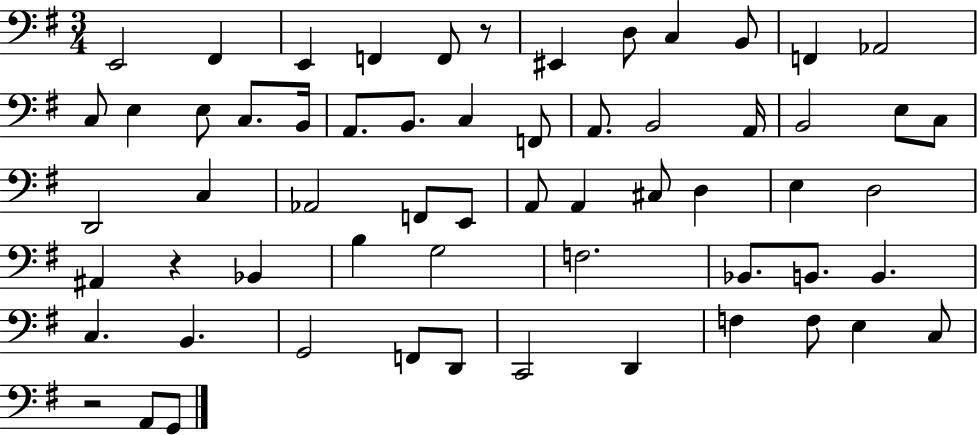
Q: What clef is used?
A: bass